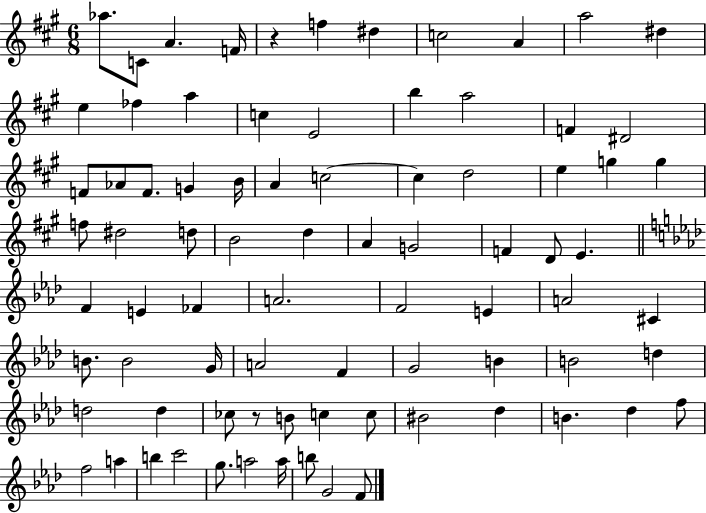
{
  \clef treble
  \numericTimeSignature
  \time 6/8
  \key a \major
  aes''8. c'8 a'4. f'16 | r4 f''4 dis''4 | c''2 a'4 | a''2 dis''4 | \break e''4 fes''4 a''4 | c''4 e'2 | b''4 a''2 | f'4 dis'2 | \break f'8 aes'8 f'8. g'4 b'16 | a'4 c''2~ | c''4 d''2 | e''4 g''4 g''4 | \break f''8 dis''2 d''8 | b'2 d''4 | a'4 g'2 | f'4 d'8 e'4. | \break \bar "||" \break \key f \minor f'4 e'4 fes'4 | a'2. | f'2 e'4 | a'2 cis'4 | \break b'8. b'2 g'16 | a'2 f'4 | g'2 b'4 | b'2 d''4 | \break d''2 d''4 | ces''8 r8 b'8 c''4 c''8 | bis'2 des''4 | b'4. des''4 f''8 | \break f''2 a''4 | b''4 c'''2 | g''8. a''2 a''16 | b''8 g'2 f'8 | \break \bar "|."
}